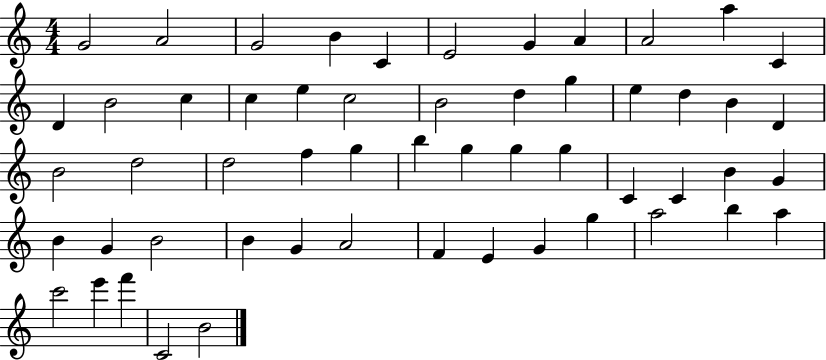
G4/h A4/h G4/h B4/q C4/q E4/h G4/q A4/q A4/h A5/q C4/q D4/q B4/h C5/q C5/q E5/q C5/h B4/h D5/q G5/q E5/q D5/q B4/q D4/q B4/h D5/h D5/h F5/q G5/q B5/q G5/q G5/q G5/q C4/q C4/q B4/q G4/q B4/q G4/q B4/h B4/q G4/q A4/h F4/q E4/q G4/q G5/q A5/h B5/q A5/q C6/h E6/q F6/q C4/h B4/h